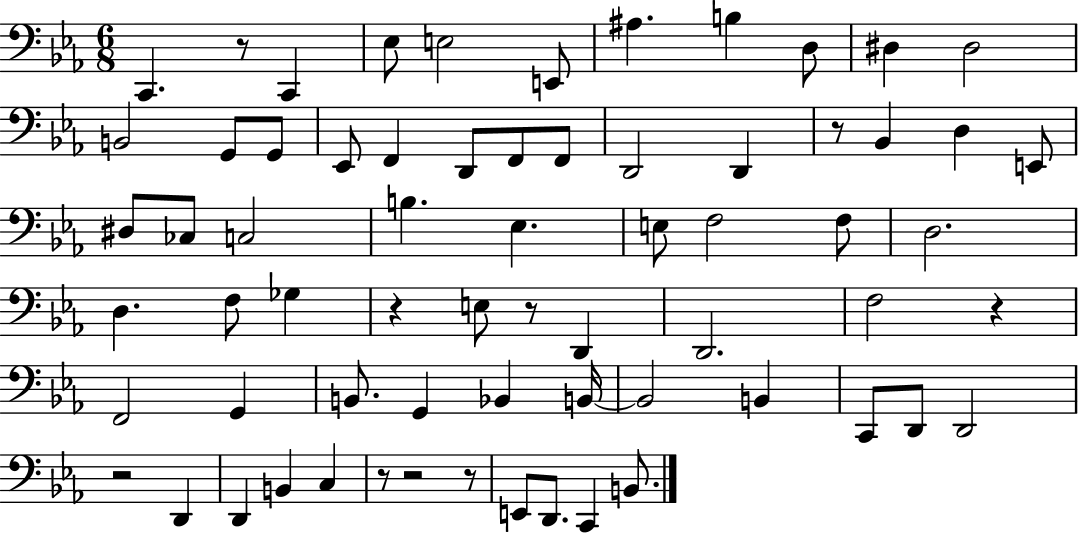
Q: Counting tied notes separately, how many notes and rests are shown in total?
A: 67